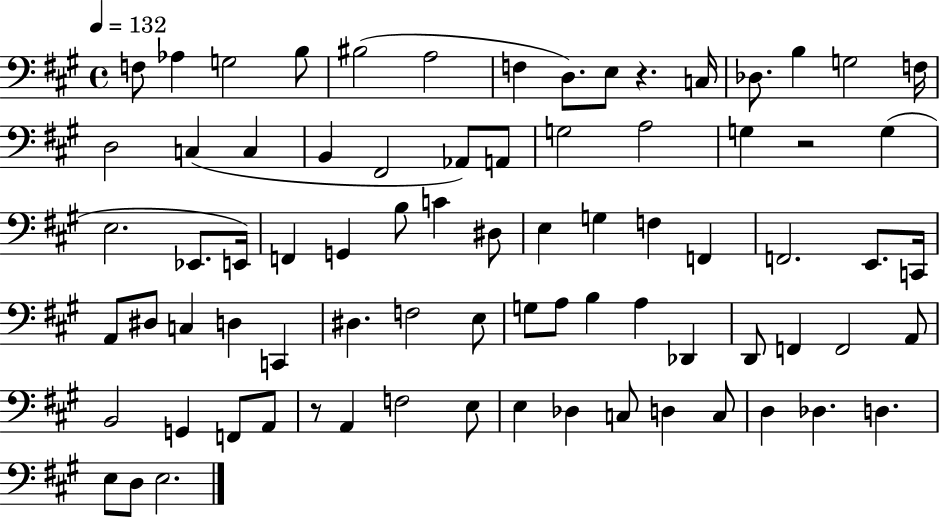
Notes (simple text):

F3/e Ab3/q G3/h B3/e B#3/h A3/h F3/q D3/e. E3/e R/q. C3/s Db3/e. B3/q G3/h F3/s D3/h C3/q C3/q B2/q F#2/h Ab2/e A2/e G3/h A3/h G3/q R/h G3/q E3/h. Eb2/e. E2/s F2/q G2/q B3/e C4/q D#3/e E3/q G3/q F3/q F2/q F2/h. E2/e. C2/s A2/e D#3/e C3/q D3/q C2/q D#3/q. F3/h E3/e G3/e A3/e B3/q A3/q Db2/q D2/e F2/q F2/h A2/e B2/h G2/q F2/e A2/e R/e A2/q F3/h E3/e E3/q Db3/q C3/e D3/q C3/e D3/q Db3/q. D3/q. E3/e D3/e E3/h.